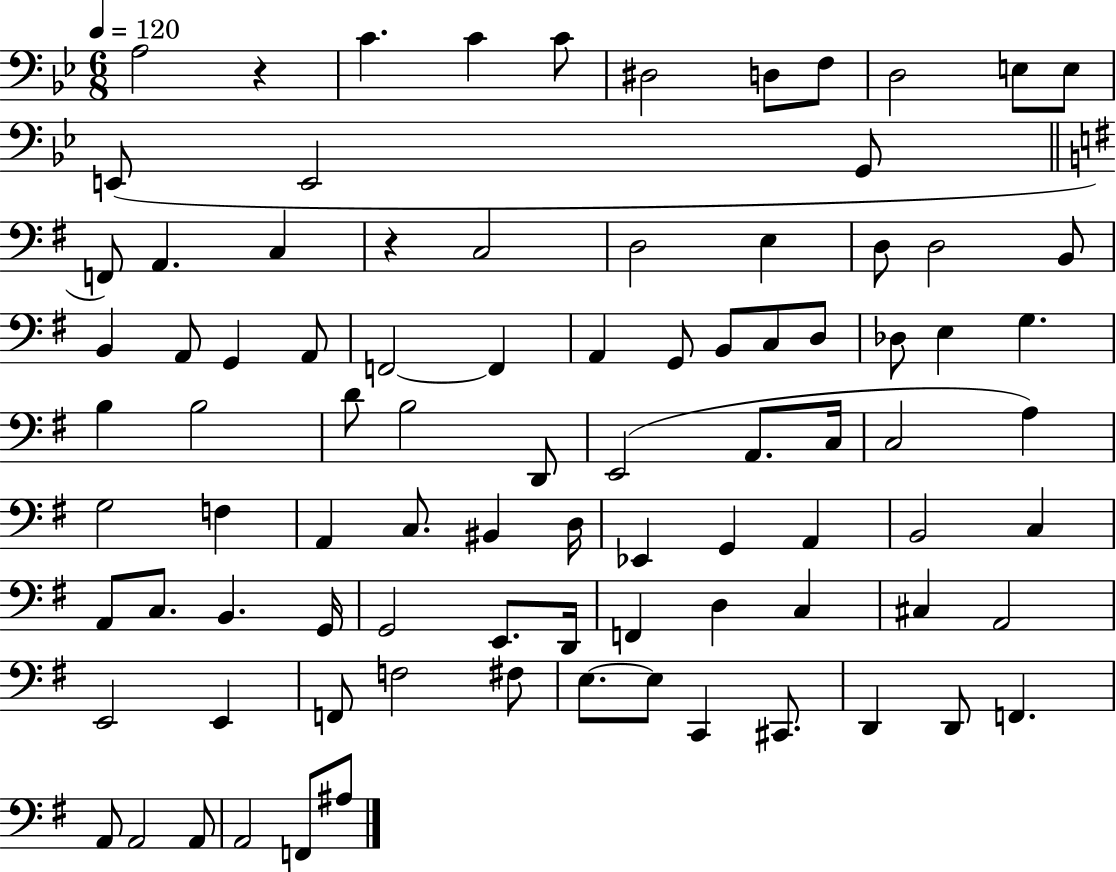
{
  \clef bass
  \numericTimeSignature
  \time 6/8
  \key bes \major
  \tempo 4 = 120
  a2 r4 | c'4. c'4 c'8 | dis2 d8 f8 | d2 e8 e8 | \break e,8( e,2 g,8 | \bar "||" \break \key g \major f,8) a,4. c4 | r4 c2 | d2 e4 | d8 d2 b,8 | \break b,4 a,8 g,4 a,8 | f,2~ f,4 | a,4 g,8 b,8 c8 d8 | des8 e4 g4. | \break b4 b2 | d'8 b2 d,8 | e,2( a,8. c16 | c2 a4) | \break g2 f4 | a,4 c8. bis,4 d16 | ees,4 g,4 a,4 | b,2 c4 | \break a,8 c8. b,4. g,16 | g,2 e,8. d,16 | f,4 d4 c4 | cis4 a,2 | \break e,2 e,4 | f,8 f2 fis8 | e8.~ e8 c,4 cis,8. | d,4 d,8 f,4. | \break a,8 a,2 a,8 | a,2 f,8 ais8 | \bar "|."
}